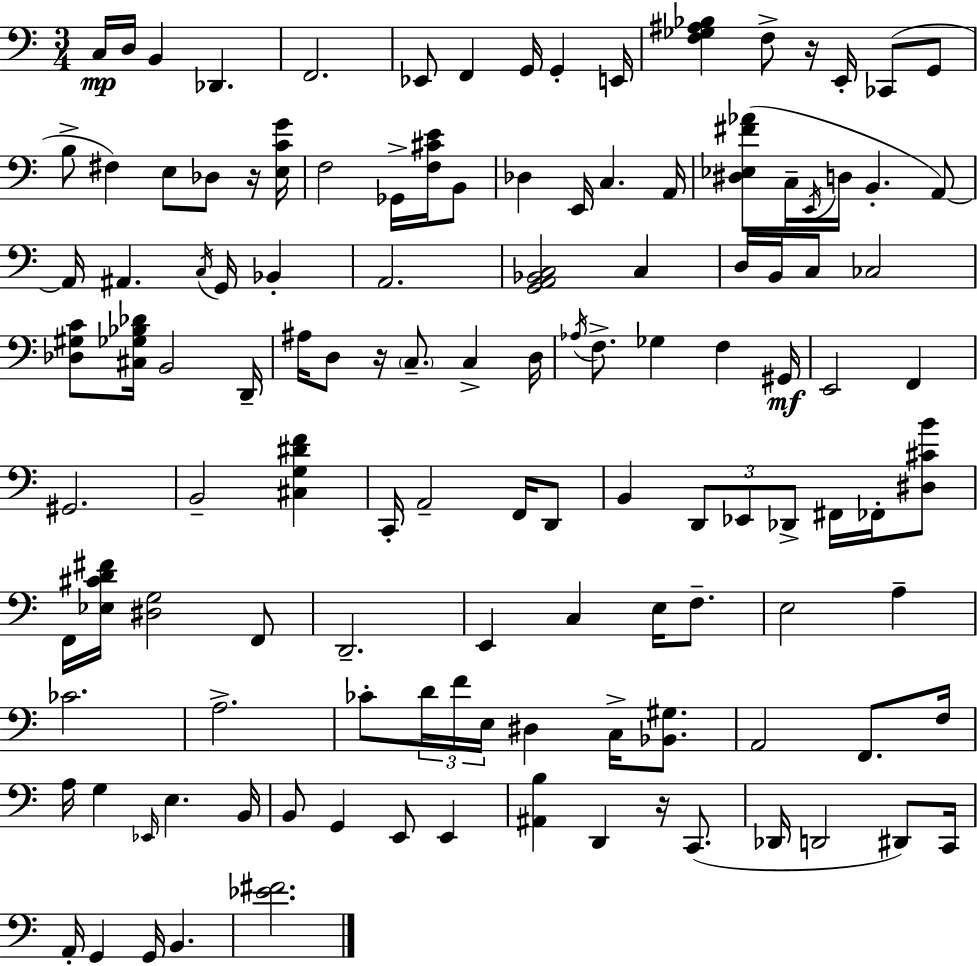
C3/s D3/s B2/q Db2/q. F2/h. Eb2/e F2/q G2/s G2/q E2/s [F3,Gb3,A#3,Bb3]/q F3/e R/s E2/s Cb2/e G2/e B3/e F#3/q E3/e Db3/e R/s [E3,C4,G4]/s F3/h Gb2/s [F3,C#4,E4]/s B2/e Db3/q E2/s C3/q. A2/s [D#3,Eb3,F#4,Ab4]/e C3/s {E2/s} D3/s B2/q. A2/e A2/s A#2/q. {C3/s} G2/s Bb2/q A2/h. [G2,A2,Bb2,C3]/h C3/q D3/s B2/s C3/e Cb3/h [Db3,G#3,C4]/e [C#3,Gb3,Bb3,Db4]/s B2/h D2/s A#3/s D3/e R/s C3/e. C3/q D3/s {Ab3/s} F3/e. Gb3/q F3/q G#2/s E2/h F2/q G#2/h. B2/h [C#3,G3,D#4,F4]/q C2/s A2/h F2/s D2/e B2/q 3(D2/e Eb2/e Db2/e) F#2/s Fb2/s [D#3,C#4,B4]/e F2/s [Eb3,C#4,D4,F#4]/s [D#3,G3]/h F2/e D2/h. E2/q C3/q E3/s F3/e. E3/h A3/q Cb4/h. A3/h. Cb4/e 3(D4/s F4/s E3/s) D#3/q C3/s [Bb2,G#3]/e. A2/h F2/e. F3/s A3/s G3/q {Eb2/s} E3/q. B2/s B2/e G2/q E2/e E2/q [A#2,B3]/q D2/q R/s C2/e. Db2/s D2/h D#2/e C2/s A2/s G2/q G2/s B2/q. [Eb4,F#4]/h.